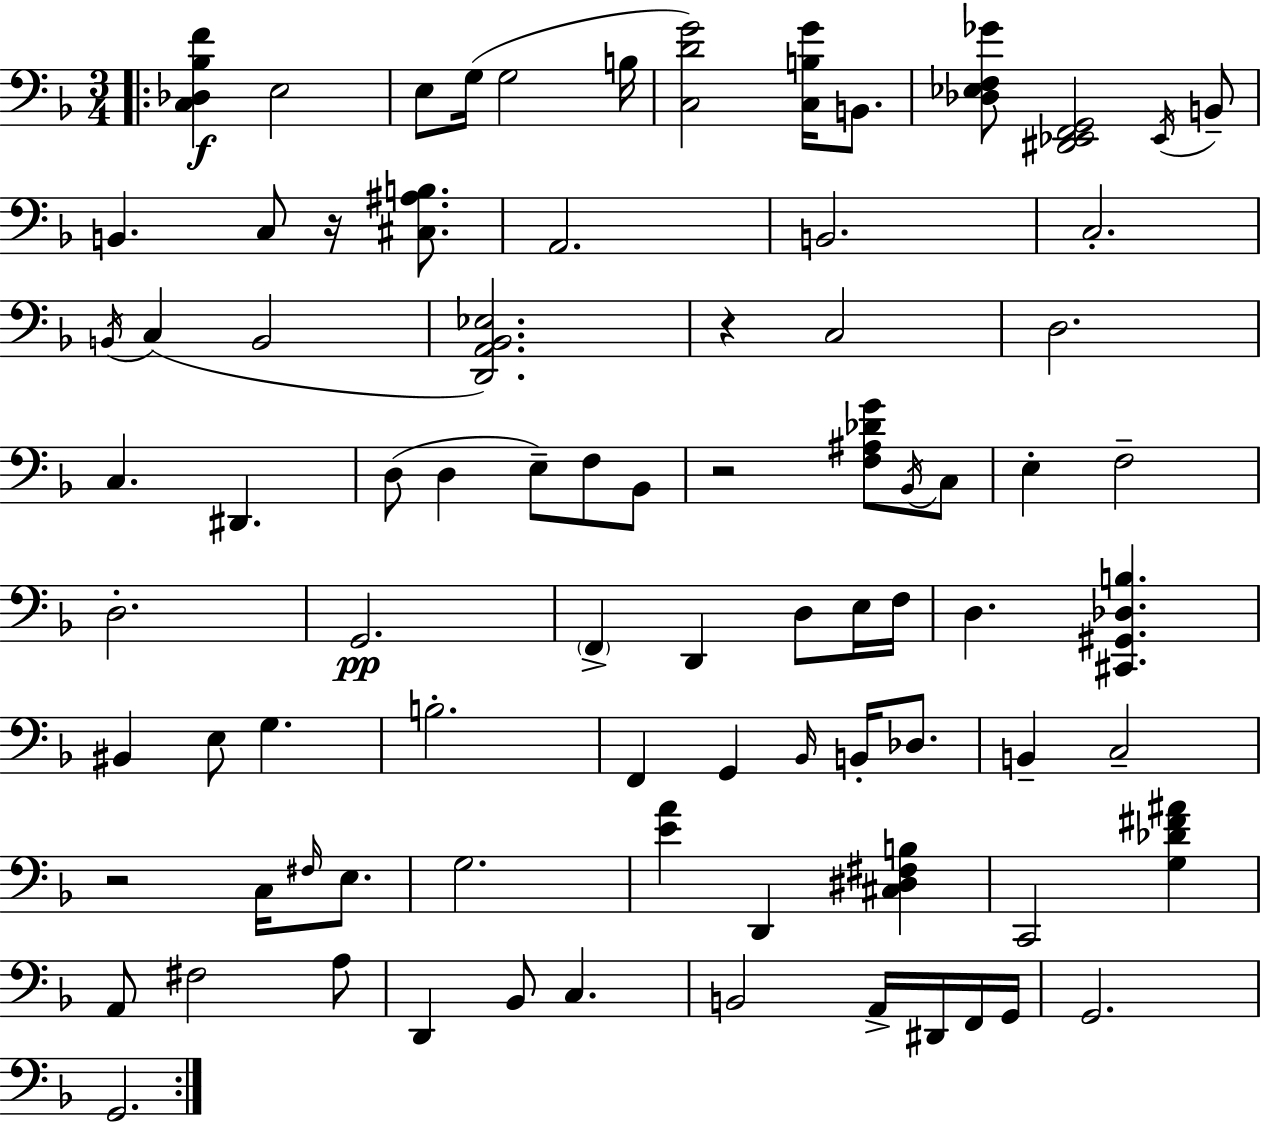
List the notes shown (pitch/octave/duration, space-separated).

[C3,Db3,Bb3,F4]/q E3/h E3/e G3/s G3/h B3/s [C3,D4,G4]/h [C3,B3,G4]/s B2/e. [Db3,Eb3,F3,Gb4]/e [D#2,Eb2,F2,G2]/h {Eb2/s} B2/e B2/q. C3/e R/s [C#3,A#3,B3]/e. A2/h. B2/h. C3/h. {B2/s} C3/q B2/h [D2,A2,Bb2,Eb3]/h. R/q C3/h D3/h. C3/q. D#2/q. D3/e D3/q E3/e F3/e Bb2/e R/h [F3,A#3,Db4,G4]/e {Bb2/s} C3/e E3/q F3/h D3/h. G2/h. F2/q D2/q D3/e E3/s F3/s D3/q. [C#2,G#2,Db3,B3]/q. B#2/q E3/e G3/q. B3/h. F2/q G2/q {Bb2/s} B2/s Db3/e. B2/q C3/h R/h C3/s {F#3/s} E3/e. G3/h. [E4,A4]/q D2/q [C#3,D#3,F#3,B3]/q C2/h [G3,Db4,F#4,A#4]/q A2/e F#3/h A3/e D2/q Bb2/e C3/q. B2/h A2/s D#2/s F2/s G2/s G2/h. G2/h.